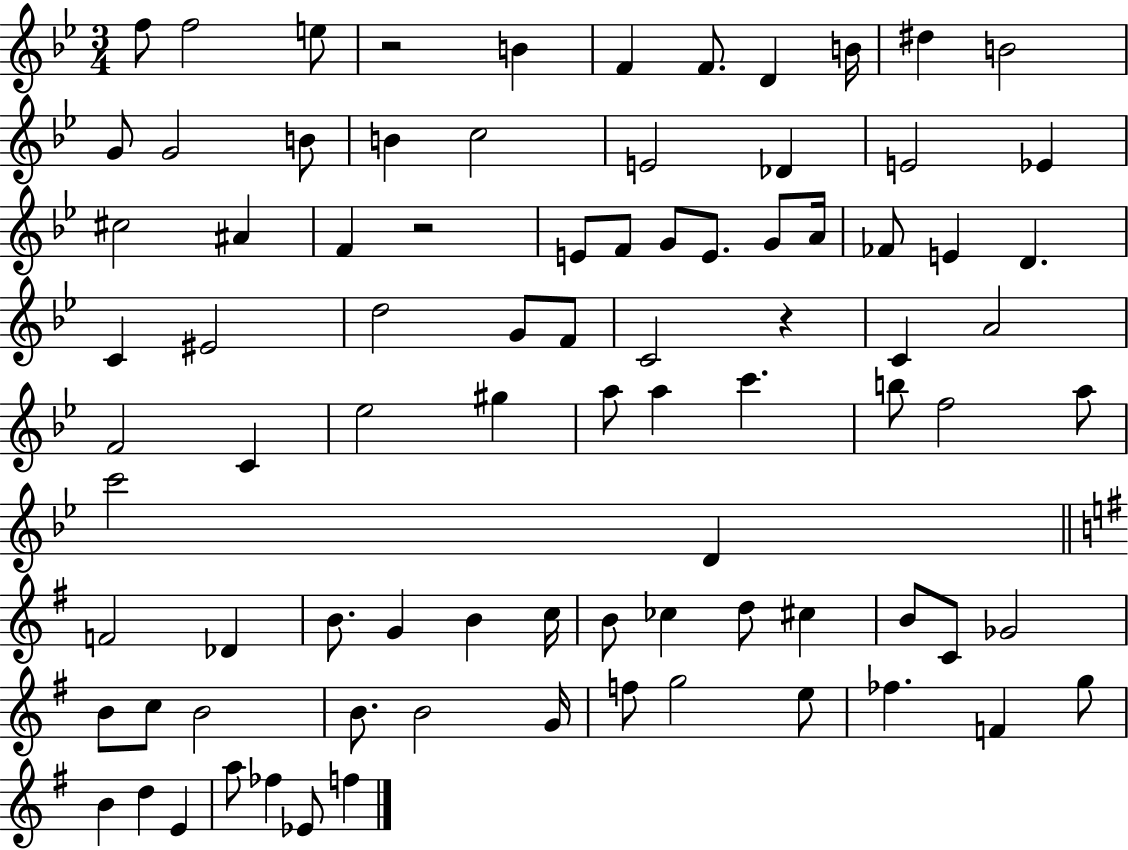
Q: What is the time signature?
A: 3/4